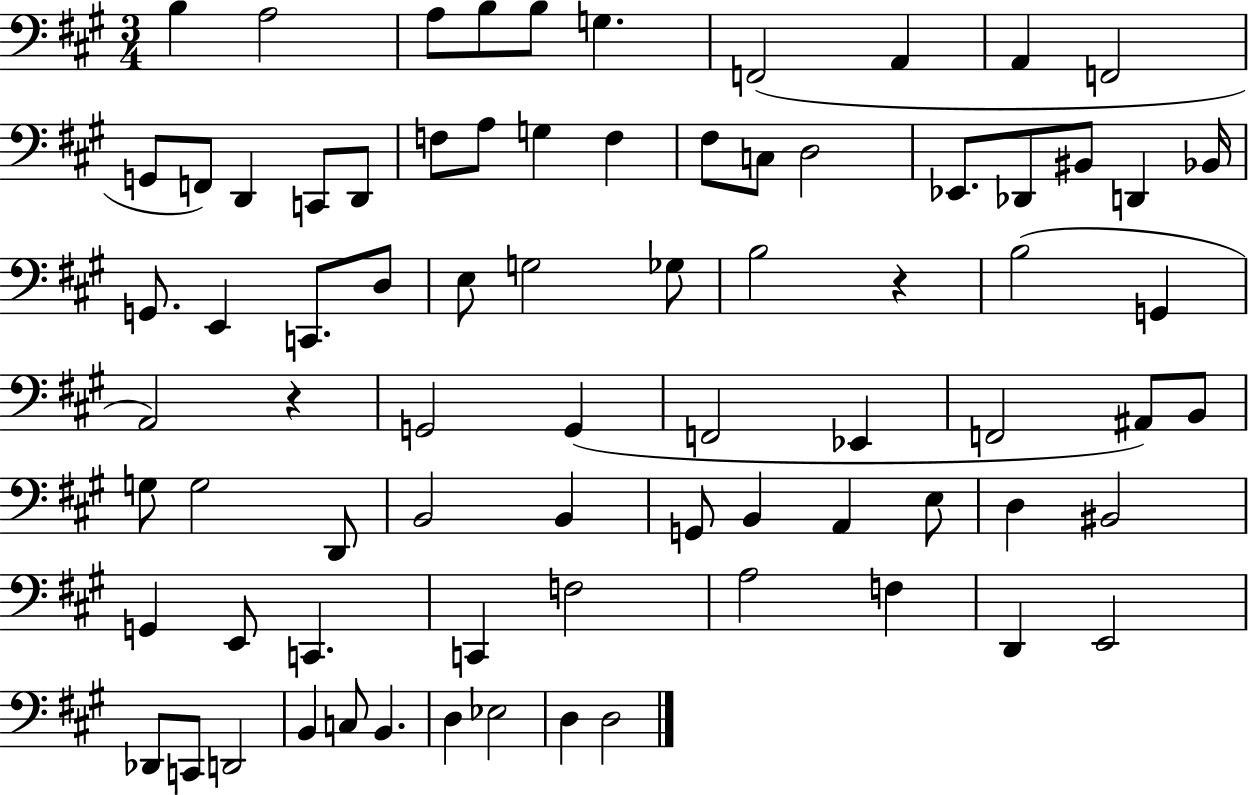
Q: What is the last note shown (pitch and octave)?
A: D3